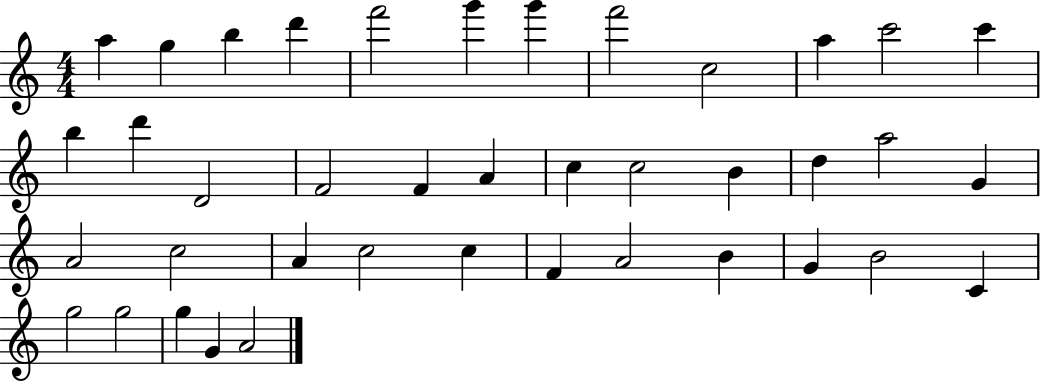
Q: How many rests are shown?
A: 0